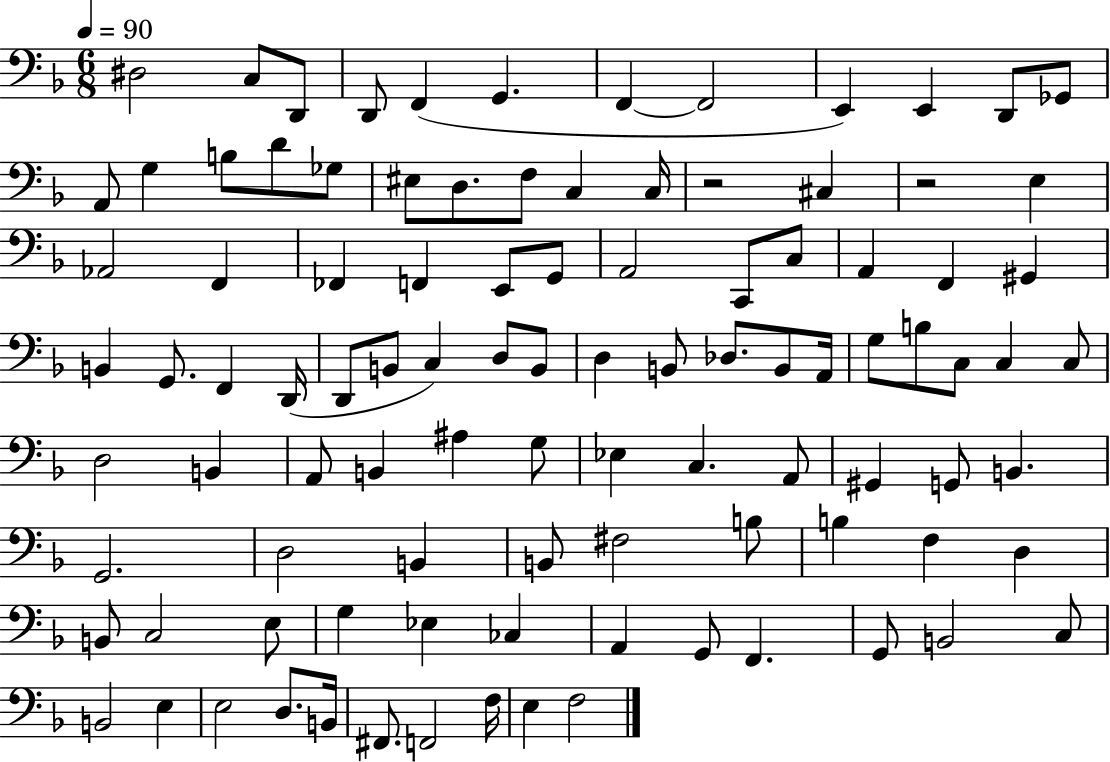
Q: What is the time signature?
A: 6/8